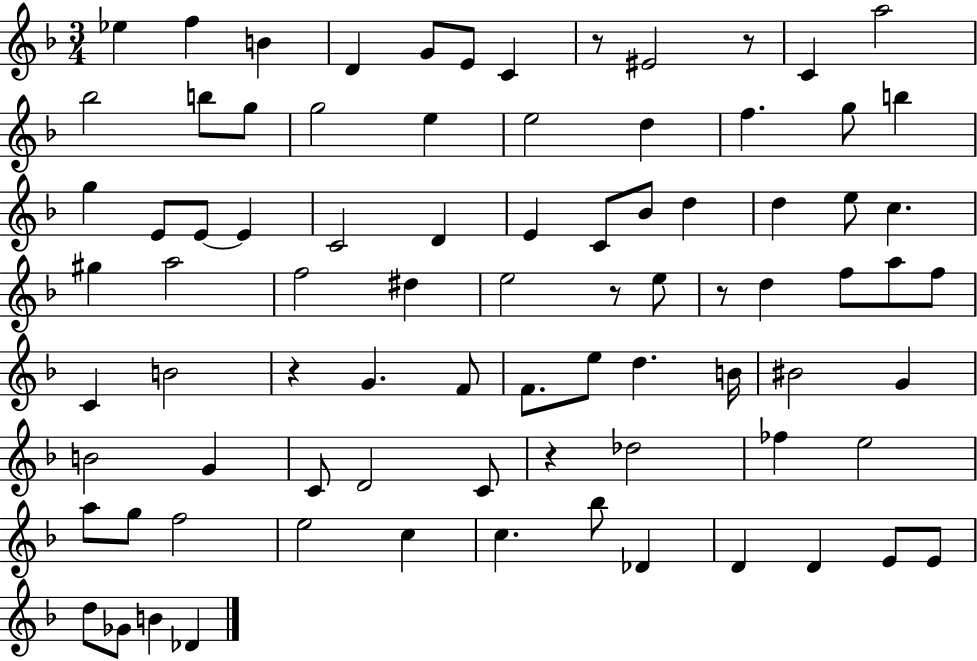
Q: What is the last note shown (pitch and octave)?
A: Db4